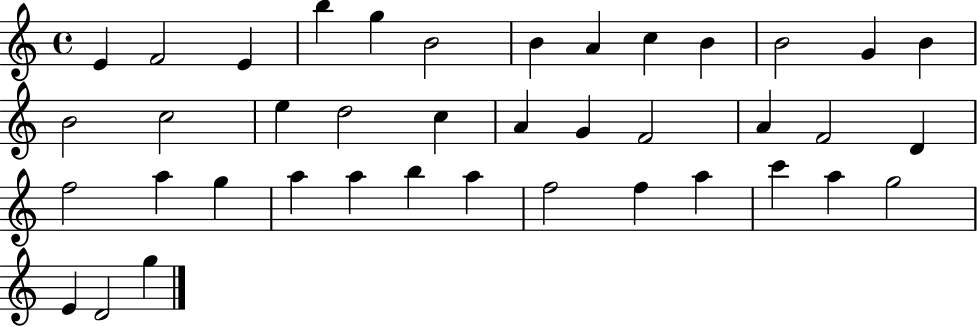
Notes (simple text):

E4/q F4/h E4/q B5/q G5/q B4/h B4/q A4/q C5/q B4/q B4/h G4/q B4/q B4/h C5/h E5/q D5/h C5/q A4/q G4/q F4/h A4/q F4/h D4/q F5/h A5/q G5/q A5/q A5/q B5/q A5/q F5/h F5/q A5/q C6/q A5/q G5/h E4/q D4/h G5/q